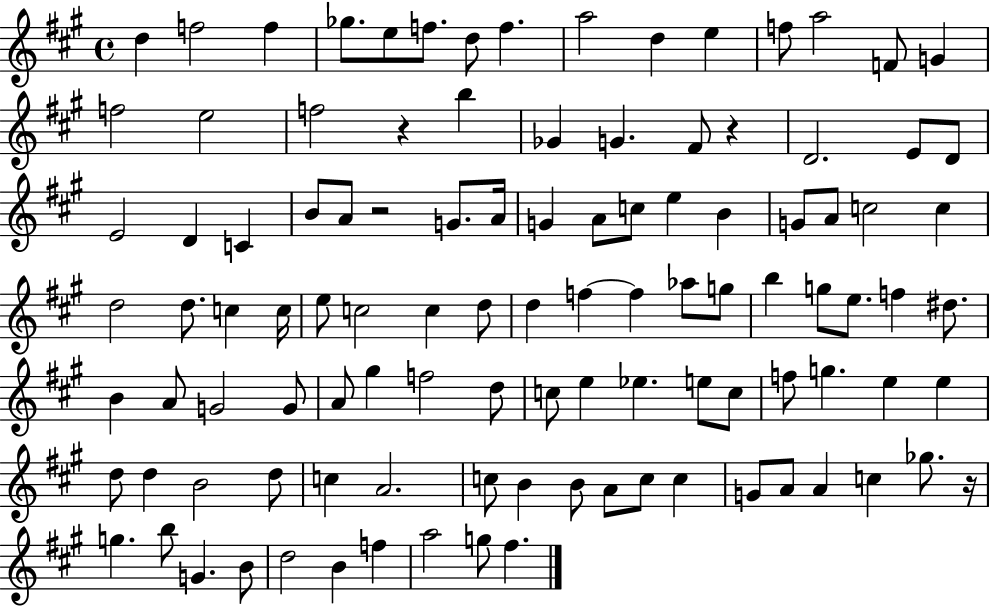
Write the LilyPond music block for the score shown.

{
  \clef treble
  \time 4/4
  \defaultTimeSignature
  \key a \major
  d''4 f''2 f''4 | ges''8. e''8 f''8. d''8 f''4. | a''2 d''4 e''4 | f''8 a''2 f'8 g'4 | \break f''2 e''2 | f''2 r4 b''4 | ges'4 g'4. fis'8 r4 | d'2. e'8 d'8 | \break e'2 d'4 c'4 | b'8 a'8 r2 g'8. a'16 | g'4 a'8 c''8 e''4 b'4 | g'8 a'8 c''2 c''4 | \break d''2 d''8. c''4 c''16 | e''8 c''2 c''4 d''8 | d''4 f''4~ f''4 aes''8 g''8 | b''4 g''8 e''8. f''4 dis''8. | \break b'4 a'8 g'2 g'8 | a'8 gis''4 f''2 d''8 | c''8 e''4 ees''4. e''8 c''8 | f''8 g''4. e''4 e''4 | \break d''8 d''4 b'2 d''8 | c''4 a'2. | c''8 b'4 b'8 a'8 c''8 c''4 | g'8 a'8 a'4 c''4 ges''8. r16 | \break g''4. b''8 g'4. b'8 | d''2 b'4 f''4 | a''2 g''8 fis''4. | \bar "|."
}